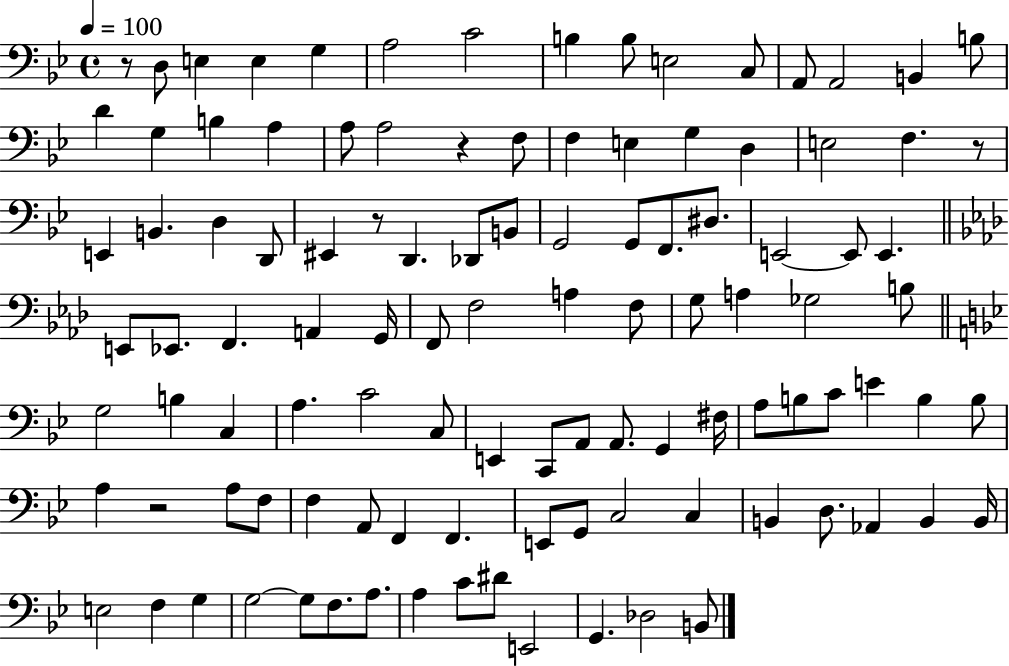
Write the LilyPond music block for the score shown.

{
  \clef bass
  \time 4/4
  \defaultTimeSignature
  \key bes \major
  \tempo 4 = 100
  r8 d8 e4 e4 g4 | a2 c'2 | b4 b8 e2 c8 | a,8 a,2 b,4 b8 | \break d'4 g4 b4 a4 | a8 a2 r4 f8 | f4 e4 g4 d4 | e2 f4. r8 | \break e,4 b,4. d4 d,8 | eis,4 r8 d,4. des,8 b,8 | g,2 g,8 f,8. dis8. | e,2~ e,8 e,4. | \break \bar "||" \break \key f \minor e,8 ees,8. f,4. a,4 g,16 | f,8 f2 a4 f8 | g8 a4 ges2 b8 | \bar "||" \break \key bes \major g2 b4 c4 | a4. c'2 c8 | e,4 c,8 a,8 a,8. g,4 fis16 | a8 b8 c'8 e'4 b4 b8 | \break a4 r2 a8 f8 | f4 a,8 f,4 f,4. | e,8 g,8 c2 c4 | b,4 d8. aes,4 b,4 b,16 | \break e2 f4 g4 | g2~ g8 f8. a8. | a4 c'8 dis'8 e,2 | g,4. des2 b,8 | \break \bar "|."
}